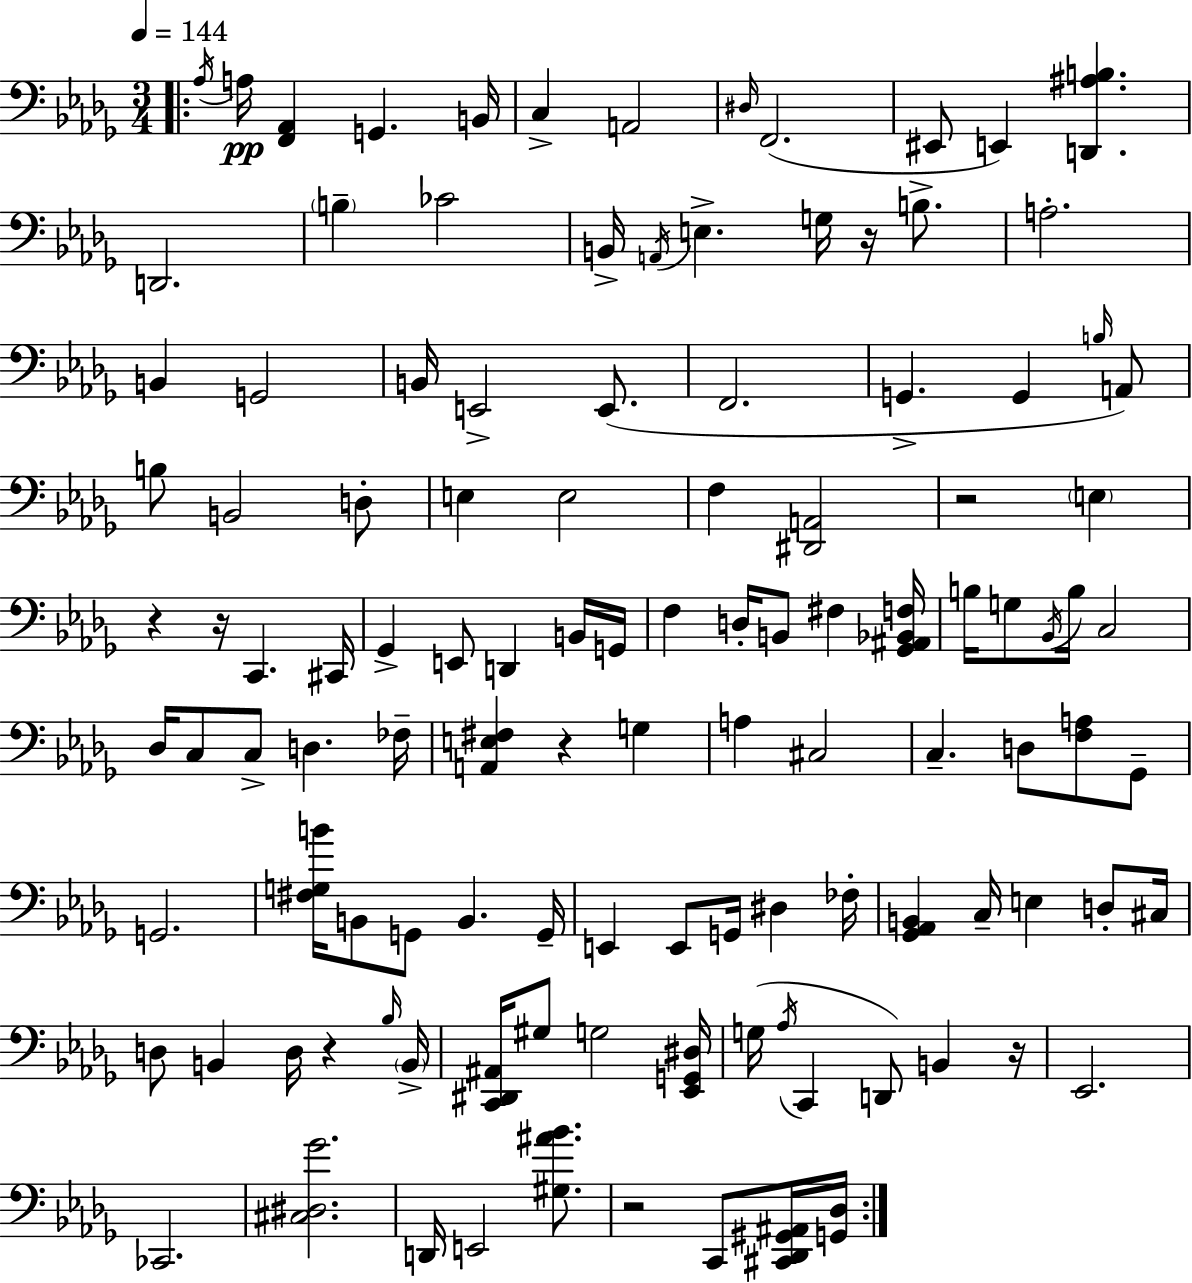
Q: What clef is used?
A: bass